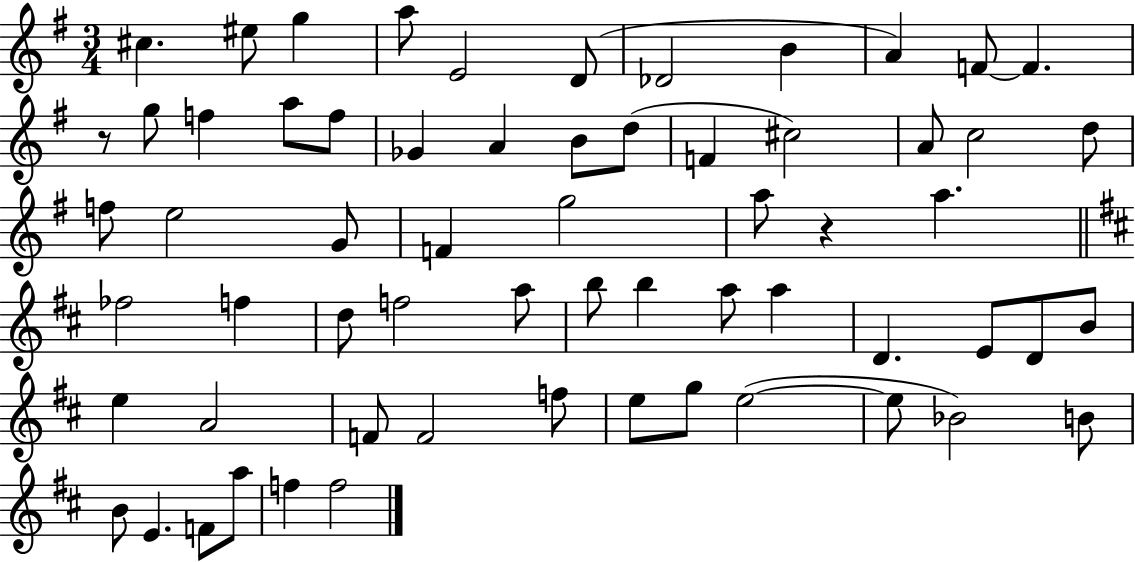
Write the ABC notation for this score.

X:1
T:
M:3/4
L:1/8
K:G
^c3 ^e g2 | a E4 (D | _D4 B2 | A2) =F- =F3 |
z g =f2 a =f | _G2 A2 B (d | =F2 ^c4) | A c4 d |
=f e4 G | =F2 g4 | a z2 a3 ||
K:D
_f4 =f2 | d =f4 a | b b2 a a2 | D3 E D B |
e2 A4 | =F =F4 =f | e g (e4- | e _B4) =B |
B E3 =F a | =f2 =f4 |]